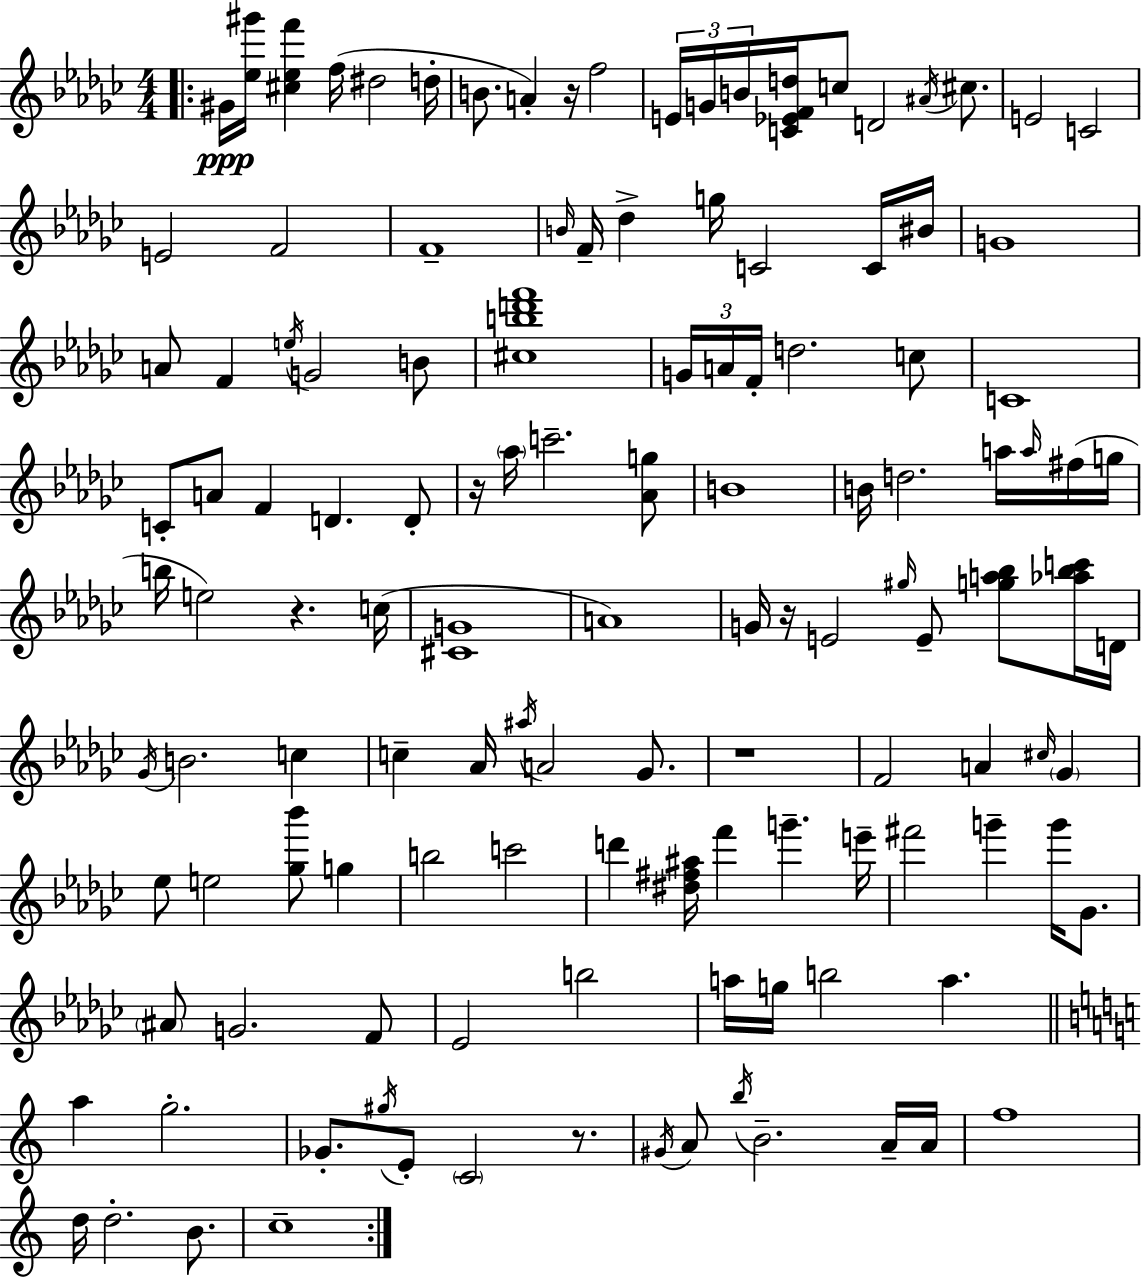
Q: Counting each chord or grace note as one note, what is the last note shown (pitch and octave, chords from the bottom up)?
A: C5